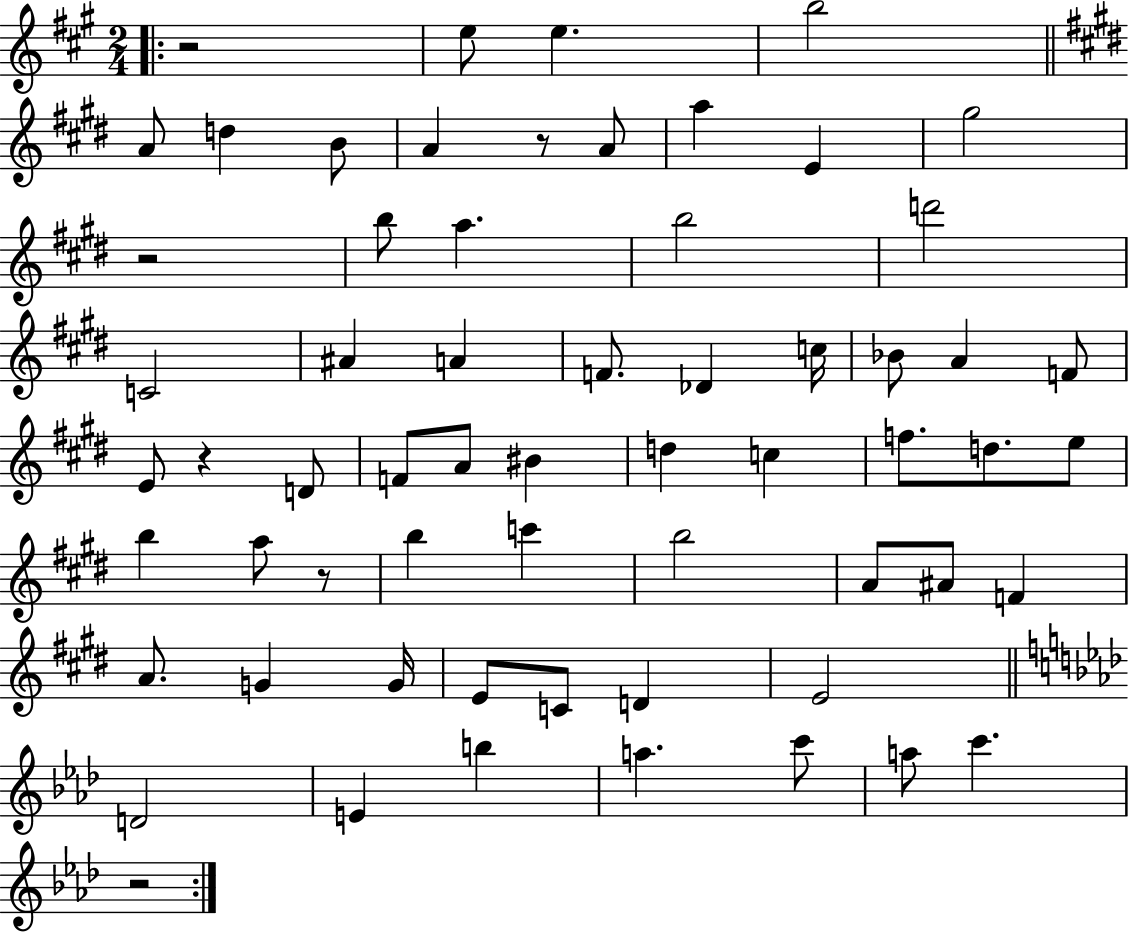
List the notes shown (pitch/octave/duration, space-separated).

R/h E5/e E5/q. B5/h A4/e D5/q B4/e A4/q R/e A4/e A5/q E4/q G#5/h R/h B5/e A5/q. B5/h D6/h C4/h A#4/q A4/q F4/e. Db4/q C5/s Bb4/e A4/q F4/e E4/e R/q D4/e F4/e A4/e B#4/q D5/q C5/q F5/e. D5/e. E5/e B5/q A5/e R/e B5/q C6/q B5/h A4/e A#4/e F4/q A4/e. G4/q G4/s E4/e C4/e D4/q E4/h D4/h E4/q B5/q A5/q. C6/e A5/e C6/q. R/h